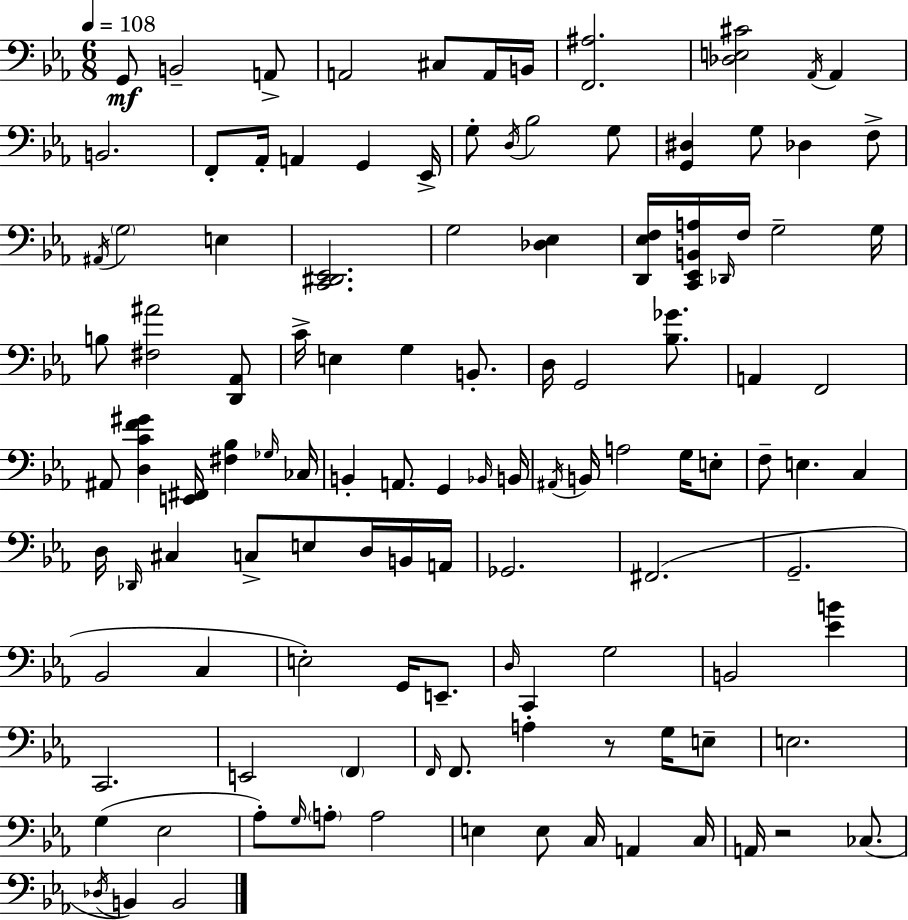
X:1
T:
M:6/8
L:1/8
Q:1/4=108
K:Eb clef=bass
!mf!G,, !tenuto!=B,,4 !accent!=A,, | =A,,4 ^C, =A,,/2 =B,,/2 | [F,,^A,]6 | [_D,=E,^C]4 {/A,,/2} A,,2 |
=B,,6 | .F,, .A,,/2 =A,,2 G,,2 !accent!E,,/2 | .G, {/D,/2} B,4 G, | [G,,^D,]2 G, _D,2 !accent!F, |
{/^A,,/2} G,4 =E,2 | [C,,^D,,E,,]6 | G,4 [_D,E,]2 | [D,,E,F,]/2 [C,,E,,=B,,=A,]/2 {_D,,/2} F,/2 !tenuto!G,4 G,/2 |
=B, [^F,^A]4 [D,,_A,,] | !accent!C/2 =E,2 G,2 .=B,,3/2 | D,/2 G,,4 [B,_G]3/2 | =A,,2 F,,4 |
^A,, [D,CF^G]2 [=E,,^F,,]/2 [^F,B,]2 {_G,/2} _C,/2 | .=B,,2 =A,,3/2 G,,2 {_B,,/2} =B,,/2 | {/^A,,/2} =B,,/2 =A,4 G,/2 .=E, | !tenuto!F, =E,3 C,2 |
D,/2 {_D,,/2} ^C,2 !accent!=C, =E, =D,/2 =B,,/2 =A,,/2 | _G,,6 | (^F,,6 | !tenuto!G,,6 |
B,,4 C,2 | .=E,4) G,,/2 !tenuto!=E,,3/2 | {D,/2} C,,2 G,4 | =B,,4 [E=B]2 |
C,,6 | =E,,4 F,,2 | {F,,/2} F,,3/2 .=A,2 z G,/2 !tenuto!=E, | =E,6 |
(G,2 E,4 | .A,) {G,/2} .=A, =A,4 | =E,2 =E, C,/2 =A,,2 C,/2 | =A,,/2 z4 (_C,3/2 |
{/_D,/2} =B,,2) =B,,4 |]